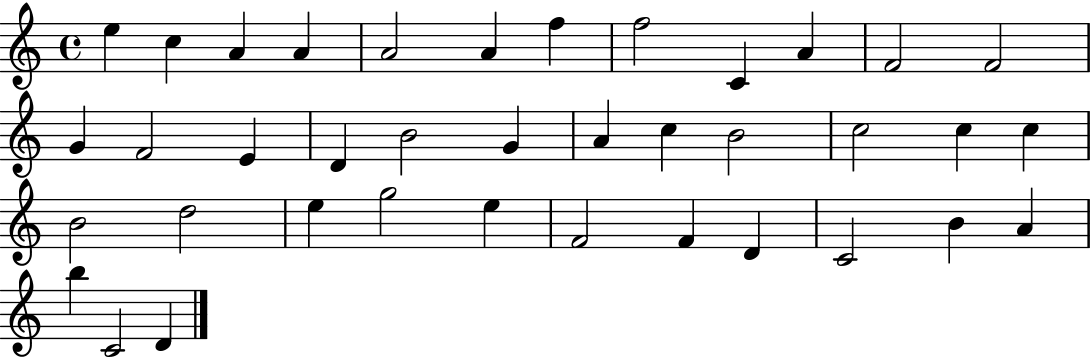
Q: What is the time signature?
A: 4/4